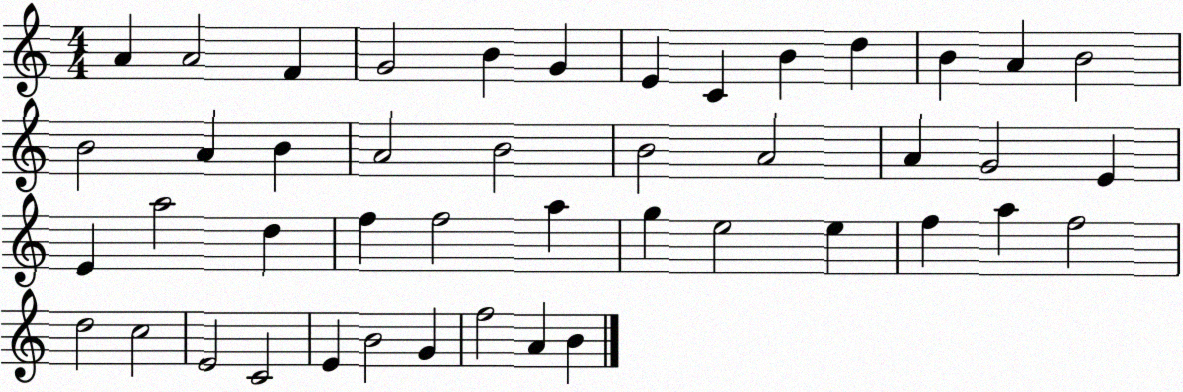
X:1
T:
M:4/4
L:1/8
K:C
A2 A4 F2 | G4 B2 G2 | E2 C2 B2 d2 | B2 A2 B4 |
B4 A2 B2 | A4 B4 | B4 A4 | A2 G4 E2 |
E2 a4 d2 | f2 f4 a2 | g2 e4 e2 | f2 a2 f4 |
d4 c4 | E4 C4 | E2 B4 G2 | f4 A2 B2 |]